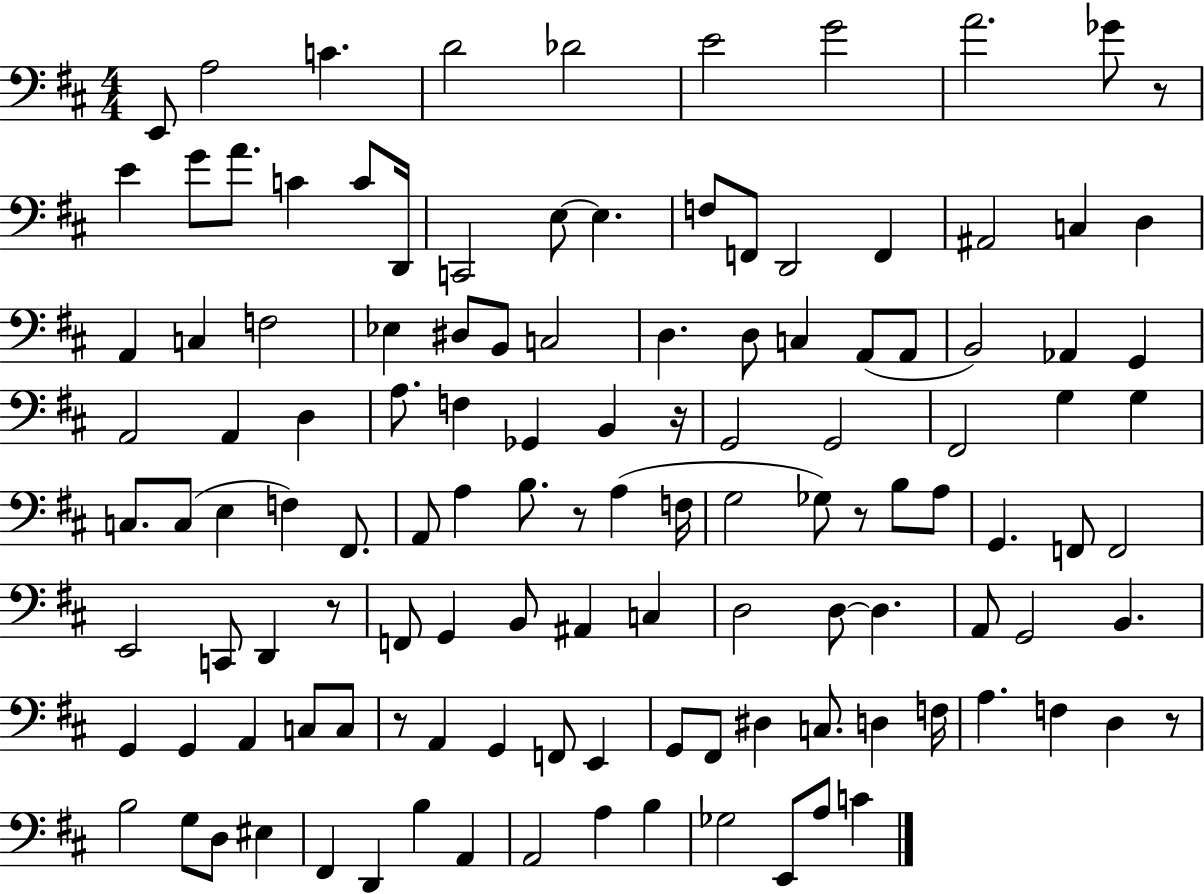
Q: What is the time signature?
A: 4/4